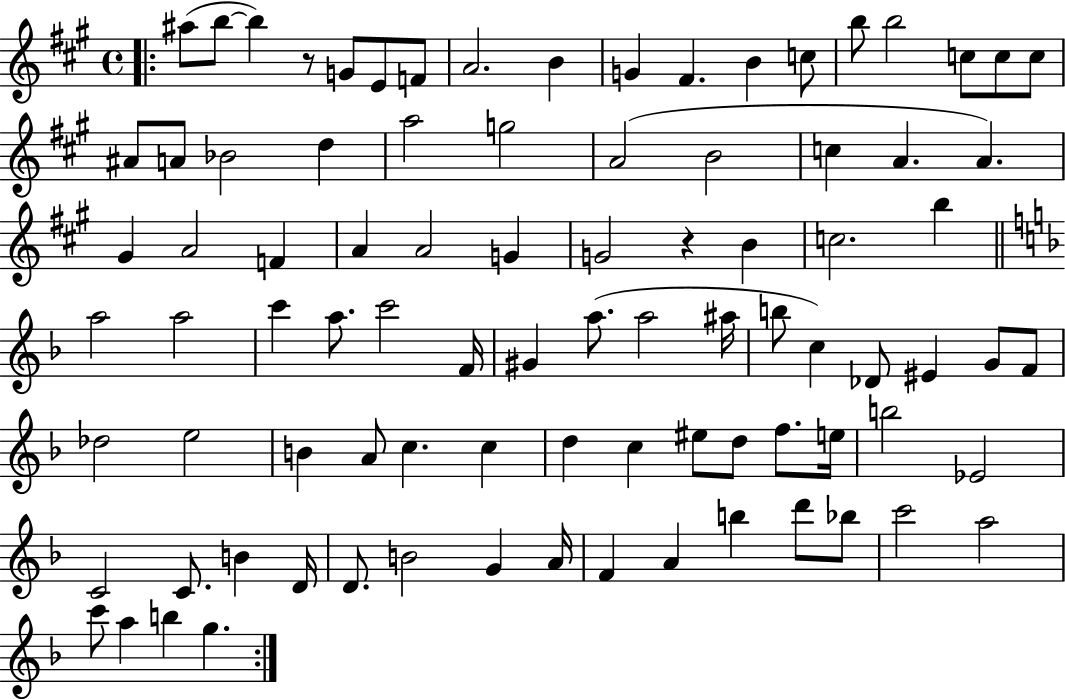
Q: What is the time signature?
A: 4/4